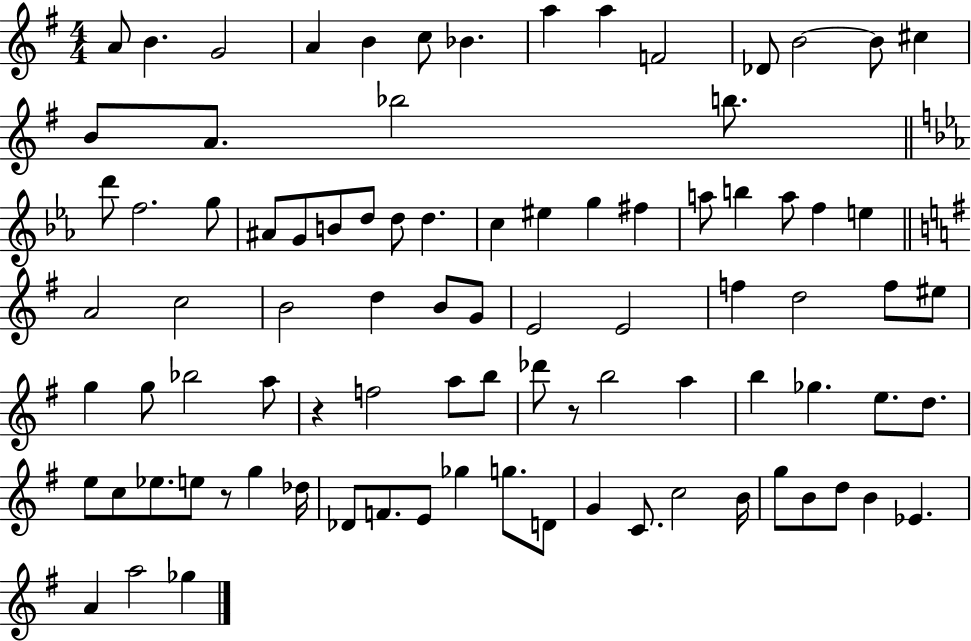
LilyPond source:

{
  \clef treble
  \numericTimeSignature
  \time 4/4
  \key g \major
  a'8 b'4. g'2 | a'4 b'4 c''8 bes'4. | a''4 a''4 f'2 | des'8 b'2~ b'8 cis''4 | \break b'8 a'8. bes''2 b''8. | \bar "||" \break \key c \minor d'''8 f''2. g''8 | ais'8 g'8 b'8 d''8 d''8 d''4. | c''4 eis''4 g''4 fis''4 | a''8 b''4 a''8 f''4 e''4 | \break \bar "||" \break \key e \minor a'2 c''2 | b'2 d''4 b'8 g'8 | e'2 e'2 | f''4 d''2 f''8 eis''8 | \break g''4 g''8 bes''2 a''8 | r4 f''2 a''8 b''8 | des'''8 r8 b''2 a''4 | b''4 ges''4. e''8. d''8. | \break e''8 c''8 ees''8. e''8 r8 g''4 des''16 | des'8 f'8. e'8 ges''4 g''8. d'8 | g'4 c'8. c''2 b'16 | g''8 b'8 d''8 b'4 ees'4. | \break a'4 a''2 ges''4 | \bar "|."
}